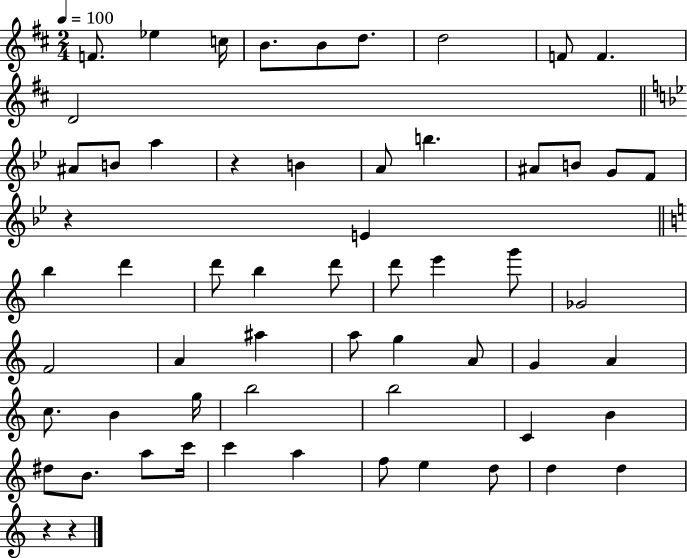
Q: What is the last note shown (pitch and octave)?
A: D5